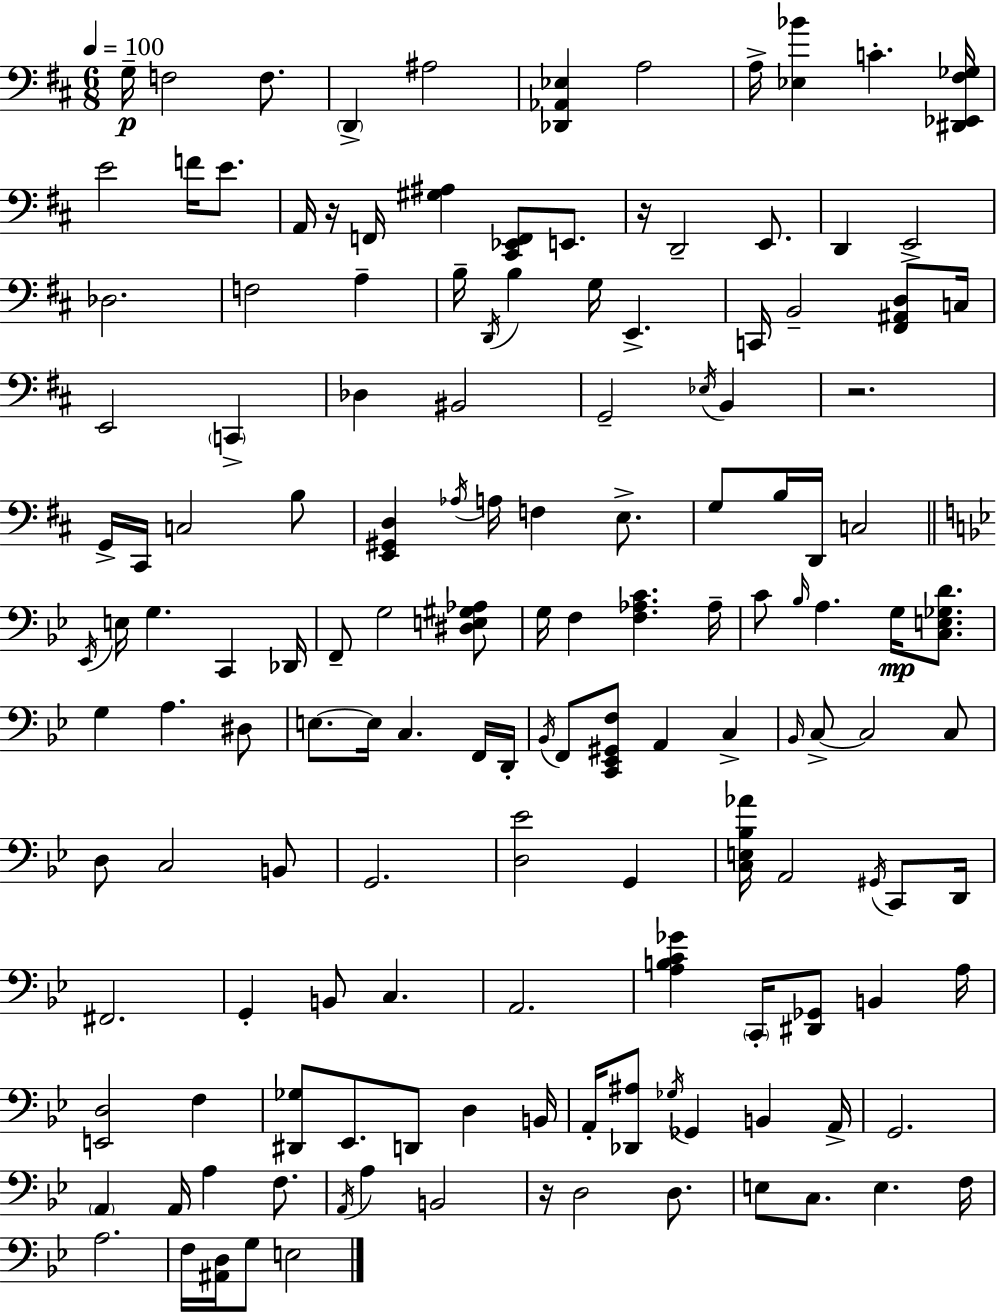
X:1
T:
M:6/8
L:1/8
Q:1/4=100
K:D clef=bass
!p!!tenuto!G,/2 =F,4 =F,3/2 | !accent!D,,2 ^A,4 | [_D,,_A,,_E,]2 =A,4 | !accent!A,/2 [_E,_B]2 .=C3 [^D,,_E,,F,_G,]/2 |
E4 =F/2 E3/2 | A,,/2 z/2 =F,,/2 [^G,^A,]2 [C,,_E,,=F,,] =E,,3/2 | z/2 !tenuto!D,,4 E,,3/2 | D,,2 !accent!E,,4 |
_D,6 | =F,4 !tenuto!A,2 | !tenuto!B,/2 {/D,,/2} B,2 G,/2 !accent!E,,3 | =C,,/2 !tenuto!B,,4 [F,,^A,,D,] =C,/2 |
E,,4 !accent!=C,,2 | _D,2 ^B,,4 | !tenuto!G,,4 {/_E,/2} B,,2 | z6 |
!accent!G,,/2 C,,/2 =C,4 B, | [E,,^G,,D,]2 {/_A,/2} =A,/2 =F,2 !accent!E,3/2 | G, B,/2 D,,/2 =C,4 ||
K:Bb clef=bass
{/E,,/2} =E,/2 G,3 C,,2 _D,,/2 | !tenuto!F,, G,4 [^D,=E,^G,_A,] | G,/2 F,2 [F,_A,C]3 !tenuto!_A,/2 | C {B,/2} A,3 !mp!G,/2 [C,=E,_G,D]3/2 |
G,2 A,3 ^D, | =E,3/2- =E,/2 C,3 F,,/2 .D,,/2 | {/B,,/2} F,, [C,,E,,^G,,F,] A,,2 !accent!C,2 | {B,,/2} !accent!C,- C,4 C, |
D, C,4 =B,, | G,,6 | [D,E]4 G,,2 | [C,=E,B,_A]/2 =A,,4 {/^G,,/2} C,, D,,/2 |
^F,,6 | .G,,2 =B,, C,3 | A,,6 | [A,=B,C_G]2 .C,,/2 [^D,,_G,,] =B,,2 A,/2 |
[=E,,D,]4 F,2 | [^D,,_G,] E,,3/2 =D,, =D,2 =B,,/2 | .A,,/2 [_D,,^A,] {/_G,/2} _G,,2 =B,,2 !accent!=A,,/2 | G,,6 |
A,,2 A,,/2 A,2 F,3/2 | {/A,,/2} A,2 =B,,4 | z/2 D,4 D,3/2 | =E, C,3/2 =E,3 F,/2 |
A,6 | F,/2 [^A,,D,]/2 G, =E,4 |]